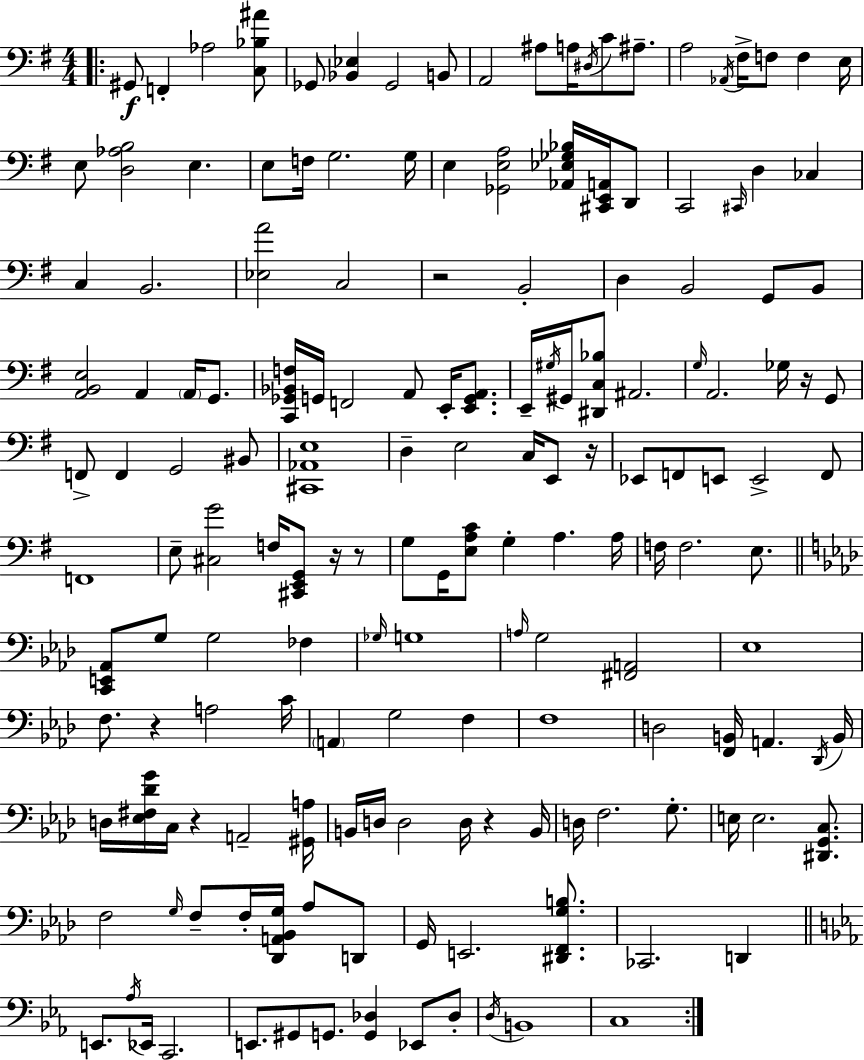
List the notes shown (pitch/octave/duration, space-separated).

G#2/e F2/q Ab3/h [C3,Bb3,A#4]/e Gb2/e [Bb2,Eb3]/q Gb2/h B2/e A2/h A#3/e A3/s {D#3/s} C4/e A#3/e. A3/h {Ab2/s} F#3/s F3/e F3/q E3/s E3/e [D3,Ab3,B3]/h E3/q. E3/e F3/s G3/h. G3/s E3/q [Gb2,E3,A3]/h [Ab2,Eb3,Gb3,Bb3]/s [C#2,E2,A2]/s D2/e C2/h {C#2/s} D3/q Cb3/q C3/q B2/h. [Eb3,A4]/h C3/h R/h B2/h D3/q B2/h G2/e B2/e [A2,B2,E3]/h A2/q A2/s G2/e. [C2,Gb2,Bb2,F3]/s G2/s F2/h A2/e E2/s [E2,G2,A2]/e. E2/s {G#3/s} G#2/s [D#2,C3,Bb3]/e A#2/h. {G3/s} A2/h. Gb3/s R/s G2/e F2/e F2/q G2/h B#2/e [C#2,Ab2,E3]/w D3/q E3/h C3/s E2/e R/s Eb2/e F2/e E2/e E2/h F2/e F2/w E3/e [C#3,G4]/h F3/s [C#2,E2,G2]/e R/s R/e G3/e G2/s [E3,A3,C4]/e G3/q A3/q. A3/s F3/s F3/h. E3/e. [C2,E2,Ab2]/e G3/e G3/h Fb3/q {Gb3/s} G3/w {A3/s} G3/h [F#2,A2]/h Eb3/w F3/e. R/q A3/h C4/s A2/q G3/h F3/q F3/w D3/h [F2,B2]/s A2/q. {Db2/s} B2/s D3/s [Eb3,F#3,Db4,G4]/s C3/s R/q A2/h [G#2,A3]/s B2/s D3/s D3/h D3/s R/q B2/s D3/s F3/h. G3/e. E3/s E3/h. [D#2,G2,C3]/e. F3/h {G3/s} F3/e F3/s [Db2,A2,Bb2,G3]/s Ab3/e D2/e G2/s E2/h. [D#2,F2,G3,B3]/e. Cb2/h. D2/q E2/e. {Ab3/s} Eb2/s C2/h. E2/e. G#2/e G2/e. [G2,Db3]/q Eb2/e Db3/e {D3/s} B2/w C3/w